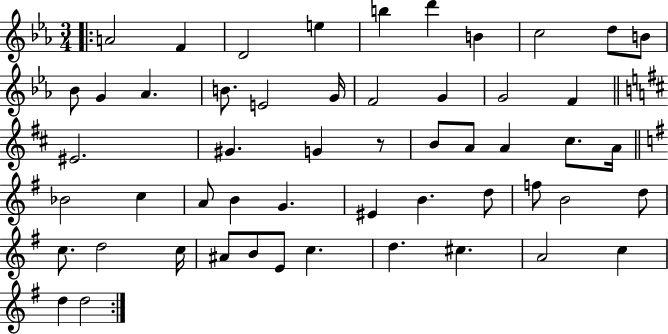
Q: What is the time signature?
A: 3/4